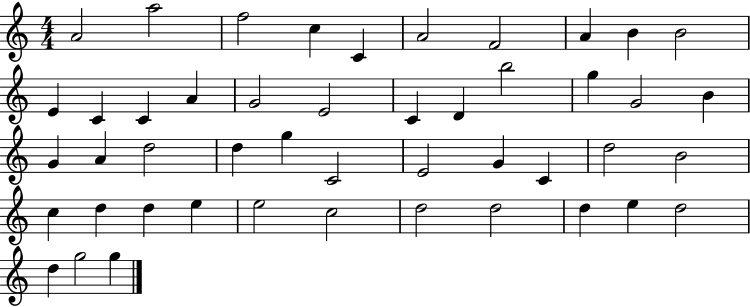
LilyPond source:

{
  \clef treble
  \numericTimeSignature
  \time 4/4
  \key c \major
  a'2 a''2 | f''2 c''4 c'4 | a'2 f'2 | a'4 b'4 b'2 | \break e'4 c'4 c'4 a'4 | g'2 e'2 | c'4 d'4 b''2 | g''4 g'2 b'4 | \break g'4 a'4 d''2 | d''4 g''4 c'2 | e'2 g'4 c'4 | d''2 b'2 | \break c''4 d''4 d''4 e''4 | e''2 c''2 | d''2 d''2 | d''4 e''4 d''2 | \break d''4 g''2 g''4 | \bar "|."
}